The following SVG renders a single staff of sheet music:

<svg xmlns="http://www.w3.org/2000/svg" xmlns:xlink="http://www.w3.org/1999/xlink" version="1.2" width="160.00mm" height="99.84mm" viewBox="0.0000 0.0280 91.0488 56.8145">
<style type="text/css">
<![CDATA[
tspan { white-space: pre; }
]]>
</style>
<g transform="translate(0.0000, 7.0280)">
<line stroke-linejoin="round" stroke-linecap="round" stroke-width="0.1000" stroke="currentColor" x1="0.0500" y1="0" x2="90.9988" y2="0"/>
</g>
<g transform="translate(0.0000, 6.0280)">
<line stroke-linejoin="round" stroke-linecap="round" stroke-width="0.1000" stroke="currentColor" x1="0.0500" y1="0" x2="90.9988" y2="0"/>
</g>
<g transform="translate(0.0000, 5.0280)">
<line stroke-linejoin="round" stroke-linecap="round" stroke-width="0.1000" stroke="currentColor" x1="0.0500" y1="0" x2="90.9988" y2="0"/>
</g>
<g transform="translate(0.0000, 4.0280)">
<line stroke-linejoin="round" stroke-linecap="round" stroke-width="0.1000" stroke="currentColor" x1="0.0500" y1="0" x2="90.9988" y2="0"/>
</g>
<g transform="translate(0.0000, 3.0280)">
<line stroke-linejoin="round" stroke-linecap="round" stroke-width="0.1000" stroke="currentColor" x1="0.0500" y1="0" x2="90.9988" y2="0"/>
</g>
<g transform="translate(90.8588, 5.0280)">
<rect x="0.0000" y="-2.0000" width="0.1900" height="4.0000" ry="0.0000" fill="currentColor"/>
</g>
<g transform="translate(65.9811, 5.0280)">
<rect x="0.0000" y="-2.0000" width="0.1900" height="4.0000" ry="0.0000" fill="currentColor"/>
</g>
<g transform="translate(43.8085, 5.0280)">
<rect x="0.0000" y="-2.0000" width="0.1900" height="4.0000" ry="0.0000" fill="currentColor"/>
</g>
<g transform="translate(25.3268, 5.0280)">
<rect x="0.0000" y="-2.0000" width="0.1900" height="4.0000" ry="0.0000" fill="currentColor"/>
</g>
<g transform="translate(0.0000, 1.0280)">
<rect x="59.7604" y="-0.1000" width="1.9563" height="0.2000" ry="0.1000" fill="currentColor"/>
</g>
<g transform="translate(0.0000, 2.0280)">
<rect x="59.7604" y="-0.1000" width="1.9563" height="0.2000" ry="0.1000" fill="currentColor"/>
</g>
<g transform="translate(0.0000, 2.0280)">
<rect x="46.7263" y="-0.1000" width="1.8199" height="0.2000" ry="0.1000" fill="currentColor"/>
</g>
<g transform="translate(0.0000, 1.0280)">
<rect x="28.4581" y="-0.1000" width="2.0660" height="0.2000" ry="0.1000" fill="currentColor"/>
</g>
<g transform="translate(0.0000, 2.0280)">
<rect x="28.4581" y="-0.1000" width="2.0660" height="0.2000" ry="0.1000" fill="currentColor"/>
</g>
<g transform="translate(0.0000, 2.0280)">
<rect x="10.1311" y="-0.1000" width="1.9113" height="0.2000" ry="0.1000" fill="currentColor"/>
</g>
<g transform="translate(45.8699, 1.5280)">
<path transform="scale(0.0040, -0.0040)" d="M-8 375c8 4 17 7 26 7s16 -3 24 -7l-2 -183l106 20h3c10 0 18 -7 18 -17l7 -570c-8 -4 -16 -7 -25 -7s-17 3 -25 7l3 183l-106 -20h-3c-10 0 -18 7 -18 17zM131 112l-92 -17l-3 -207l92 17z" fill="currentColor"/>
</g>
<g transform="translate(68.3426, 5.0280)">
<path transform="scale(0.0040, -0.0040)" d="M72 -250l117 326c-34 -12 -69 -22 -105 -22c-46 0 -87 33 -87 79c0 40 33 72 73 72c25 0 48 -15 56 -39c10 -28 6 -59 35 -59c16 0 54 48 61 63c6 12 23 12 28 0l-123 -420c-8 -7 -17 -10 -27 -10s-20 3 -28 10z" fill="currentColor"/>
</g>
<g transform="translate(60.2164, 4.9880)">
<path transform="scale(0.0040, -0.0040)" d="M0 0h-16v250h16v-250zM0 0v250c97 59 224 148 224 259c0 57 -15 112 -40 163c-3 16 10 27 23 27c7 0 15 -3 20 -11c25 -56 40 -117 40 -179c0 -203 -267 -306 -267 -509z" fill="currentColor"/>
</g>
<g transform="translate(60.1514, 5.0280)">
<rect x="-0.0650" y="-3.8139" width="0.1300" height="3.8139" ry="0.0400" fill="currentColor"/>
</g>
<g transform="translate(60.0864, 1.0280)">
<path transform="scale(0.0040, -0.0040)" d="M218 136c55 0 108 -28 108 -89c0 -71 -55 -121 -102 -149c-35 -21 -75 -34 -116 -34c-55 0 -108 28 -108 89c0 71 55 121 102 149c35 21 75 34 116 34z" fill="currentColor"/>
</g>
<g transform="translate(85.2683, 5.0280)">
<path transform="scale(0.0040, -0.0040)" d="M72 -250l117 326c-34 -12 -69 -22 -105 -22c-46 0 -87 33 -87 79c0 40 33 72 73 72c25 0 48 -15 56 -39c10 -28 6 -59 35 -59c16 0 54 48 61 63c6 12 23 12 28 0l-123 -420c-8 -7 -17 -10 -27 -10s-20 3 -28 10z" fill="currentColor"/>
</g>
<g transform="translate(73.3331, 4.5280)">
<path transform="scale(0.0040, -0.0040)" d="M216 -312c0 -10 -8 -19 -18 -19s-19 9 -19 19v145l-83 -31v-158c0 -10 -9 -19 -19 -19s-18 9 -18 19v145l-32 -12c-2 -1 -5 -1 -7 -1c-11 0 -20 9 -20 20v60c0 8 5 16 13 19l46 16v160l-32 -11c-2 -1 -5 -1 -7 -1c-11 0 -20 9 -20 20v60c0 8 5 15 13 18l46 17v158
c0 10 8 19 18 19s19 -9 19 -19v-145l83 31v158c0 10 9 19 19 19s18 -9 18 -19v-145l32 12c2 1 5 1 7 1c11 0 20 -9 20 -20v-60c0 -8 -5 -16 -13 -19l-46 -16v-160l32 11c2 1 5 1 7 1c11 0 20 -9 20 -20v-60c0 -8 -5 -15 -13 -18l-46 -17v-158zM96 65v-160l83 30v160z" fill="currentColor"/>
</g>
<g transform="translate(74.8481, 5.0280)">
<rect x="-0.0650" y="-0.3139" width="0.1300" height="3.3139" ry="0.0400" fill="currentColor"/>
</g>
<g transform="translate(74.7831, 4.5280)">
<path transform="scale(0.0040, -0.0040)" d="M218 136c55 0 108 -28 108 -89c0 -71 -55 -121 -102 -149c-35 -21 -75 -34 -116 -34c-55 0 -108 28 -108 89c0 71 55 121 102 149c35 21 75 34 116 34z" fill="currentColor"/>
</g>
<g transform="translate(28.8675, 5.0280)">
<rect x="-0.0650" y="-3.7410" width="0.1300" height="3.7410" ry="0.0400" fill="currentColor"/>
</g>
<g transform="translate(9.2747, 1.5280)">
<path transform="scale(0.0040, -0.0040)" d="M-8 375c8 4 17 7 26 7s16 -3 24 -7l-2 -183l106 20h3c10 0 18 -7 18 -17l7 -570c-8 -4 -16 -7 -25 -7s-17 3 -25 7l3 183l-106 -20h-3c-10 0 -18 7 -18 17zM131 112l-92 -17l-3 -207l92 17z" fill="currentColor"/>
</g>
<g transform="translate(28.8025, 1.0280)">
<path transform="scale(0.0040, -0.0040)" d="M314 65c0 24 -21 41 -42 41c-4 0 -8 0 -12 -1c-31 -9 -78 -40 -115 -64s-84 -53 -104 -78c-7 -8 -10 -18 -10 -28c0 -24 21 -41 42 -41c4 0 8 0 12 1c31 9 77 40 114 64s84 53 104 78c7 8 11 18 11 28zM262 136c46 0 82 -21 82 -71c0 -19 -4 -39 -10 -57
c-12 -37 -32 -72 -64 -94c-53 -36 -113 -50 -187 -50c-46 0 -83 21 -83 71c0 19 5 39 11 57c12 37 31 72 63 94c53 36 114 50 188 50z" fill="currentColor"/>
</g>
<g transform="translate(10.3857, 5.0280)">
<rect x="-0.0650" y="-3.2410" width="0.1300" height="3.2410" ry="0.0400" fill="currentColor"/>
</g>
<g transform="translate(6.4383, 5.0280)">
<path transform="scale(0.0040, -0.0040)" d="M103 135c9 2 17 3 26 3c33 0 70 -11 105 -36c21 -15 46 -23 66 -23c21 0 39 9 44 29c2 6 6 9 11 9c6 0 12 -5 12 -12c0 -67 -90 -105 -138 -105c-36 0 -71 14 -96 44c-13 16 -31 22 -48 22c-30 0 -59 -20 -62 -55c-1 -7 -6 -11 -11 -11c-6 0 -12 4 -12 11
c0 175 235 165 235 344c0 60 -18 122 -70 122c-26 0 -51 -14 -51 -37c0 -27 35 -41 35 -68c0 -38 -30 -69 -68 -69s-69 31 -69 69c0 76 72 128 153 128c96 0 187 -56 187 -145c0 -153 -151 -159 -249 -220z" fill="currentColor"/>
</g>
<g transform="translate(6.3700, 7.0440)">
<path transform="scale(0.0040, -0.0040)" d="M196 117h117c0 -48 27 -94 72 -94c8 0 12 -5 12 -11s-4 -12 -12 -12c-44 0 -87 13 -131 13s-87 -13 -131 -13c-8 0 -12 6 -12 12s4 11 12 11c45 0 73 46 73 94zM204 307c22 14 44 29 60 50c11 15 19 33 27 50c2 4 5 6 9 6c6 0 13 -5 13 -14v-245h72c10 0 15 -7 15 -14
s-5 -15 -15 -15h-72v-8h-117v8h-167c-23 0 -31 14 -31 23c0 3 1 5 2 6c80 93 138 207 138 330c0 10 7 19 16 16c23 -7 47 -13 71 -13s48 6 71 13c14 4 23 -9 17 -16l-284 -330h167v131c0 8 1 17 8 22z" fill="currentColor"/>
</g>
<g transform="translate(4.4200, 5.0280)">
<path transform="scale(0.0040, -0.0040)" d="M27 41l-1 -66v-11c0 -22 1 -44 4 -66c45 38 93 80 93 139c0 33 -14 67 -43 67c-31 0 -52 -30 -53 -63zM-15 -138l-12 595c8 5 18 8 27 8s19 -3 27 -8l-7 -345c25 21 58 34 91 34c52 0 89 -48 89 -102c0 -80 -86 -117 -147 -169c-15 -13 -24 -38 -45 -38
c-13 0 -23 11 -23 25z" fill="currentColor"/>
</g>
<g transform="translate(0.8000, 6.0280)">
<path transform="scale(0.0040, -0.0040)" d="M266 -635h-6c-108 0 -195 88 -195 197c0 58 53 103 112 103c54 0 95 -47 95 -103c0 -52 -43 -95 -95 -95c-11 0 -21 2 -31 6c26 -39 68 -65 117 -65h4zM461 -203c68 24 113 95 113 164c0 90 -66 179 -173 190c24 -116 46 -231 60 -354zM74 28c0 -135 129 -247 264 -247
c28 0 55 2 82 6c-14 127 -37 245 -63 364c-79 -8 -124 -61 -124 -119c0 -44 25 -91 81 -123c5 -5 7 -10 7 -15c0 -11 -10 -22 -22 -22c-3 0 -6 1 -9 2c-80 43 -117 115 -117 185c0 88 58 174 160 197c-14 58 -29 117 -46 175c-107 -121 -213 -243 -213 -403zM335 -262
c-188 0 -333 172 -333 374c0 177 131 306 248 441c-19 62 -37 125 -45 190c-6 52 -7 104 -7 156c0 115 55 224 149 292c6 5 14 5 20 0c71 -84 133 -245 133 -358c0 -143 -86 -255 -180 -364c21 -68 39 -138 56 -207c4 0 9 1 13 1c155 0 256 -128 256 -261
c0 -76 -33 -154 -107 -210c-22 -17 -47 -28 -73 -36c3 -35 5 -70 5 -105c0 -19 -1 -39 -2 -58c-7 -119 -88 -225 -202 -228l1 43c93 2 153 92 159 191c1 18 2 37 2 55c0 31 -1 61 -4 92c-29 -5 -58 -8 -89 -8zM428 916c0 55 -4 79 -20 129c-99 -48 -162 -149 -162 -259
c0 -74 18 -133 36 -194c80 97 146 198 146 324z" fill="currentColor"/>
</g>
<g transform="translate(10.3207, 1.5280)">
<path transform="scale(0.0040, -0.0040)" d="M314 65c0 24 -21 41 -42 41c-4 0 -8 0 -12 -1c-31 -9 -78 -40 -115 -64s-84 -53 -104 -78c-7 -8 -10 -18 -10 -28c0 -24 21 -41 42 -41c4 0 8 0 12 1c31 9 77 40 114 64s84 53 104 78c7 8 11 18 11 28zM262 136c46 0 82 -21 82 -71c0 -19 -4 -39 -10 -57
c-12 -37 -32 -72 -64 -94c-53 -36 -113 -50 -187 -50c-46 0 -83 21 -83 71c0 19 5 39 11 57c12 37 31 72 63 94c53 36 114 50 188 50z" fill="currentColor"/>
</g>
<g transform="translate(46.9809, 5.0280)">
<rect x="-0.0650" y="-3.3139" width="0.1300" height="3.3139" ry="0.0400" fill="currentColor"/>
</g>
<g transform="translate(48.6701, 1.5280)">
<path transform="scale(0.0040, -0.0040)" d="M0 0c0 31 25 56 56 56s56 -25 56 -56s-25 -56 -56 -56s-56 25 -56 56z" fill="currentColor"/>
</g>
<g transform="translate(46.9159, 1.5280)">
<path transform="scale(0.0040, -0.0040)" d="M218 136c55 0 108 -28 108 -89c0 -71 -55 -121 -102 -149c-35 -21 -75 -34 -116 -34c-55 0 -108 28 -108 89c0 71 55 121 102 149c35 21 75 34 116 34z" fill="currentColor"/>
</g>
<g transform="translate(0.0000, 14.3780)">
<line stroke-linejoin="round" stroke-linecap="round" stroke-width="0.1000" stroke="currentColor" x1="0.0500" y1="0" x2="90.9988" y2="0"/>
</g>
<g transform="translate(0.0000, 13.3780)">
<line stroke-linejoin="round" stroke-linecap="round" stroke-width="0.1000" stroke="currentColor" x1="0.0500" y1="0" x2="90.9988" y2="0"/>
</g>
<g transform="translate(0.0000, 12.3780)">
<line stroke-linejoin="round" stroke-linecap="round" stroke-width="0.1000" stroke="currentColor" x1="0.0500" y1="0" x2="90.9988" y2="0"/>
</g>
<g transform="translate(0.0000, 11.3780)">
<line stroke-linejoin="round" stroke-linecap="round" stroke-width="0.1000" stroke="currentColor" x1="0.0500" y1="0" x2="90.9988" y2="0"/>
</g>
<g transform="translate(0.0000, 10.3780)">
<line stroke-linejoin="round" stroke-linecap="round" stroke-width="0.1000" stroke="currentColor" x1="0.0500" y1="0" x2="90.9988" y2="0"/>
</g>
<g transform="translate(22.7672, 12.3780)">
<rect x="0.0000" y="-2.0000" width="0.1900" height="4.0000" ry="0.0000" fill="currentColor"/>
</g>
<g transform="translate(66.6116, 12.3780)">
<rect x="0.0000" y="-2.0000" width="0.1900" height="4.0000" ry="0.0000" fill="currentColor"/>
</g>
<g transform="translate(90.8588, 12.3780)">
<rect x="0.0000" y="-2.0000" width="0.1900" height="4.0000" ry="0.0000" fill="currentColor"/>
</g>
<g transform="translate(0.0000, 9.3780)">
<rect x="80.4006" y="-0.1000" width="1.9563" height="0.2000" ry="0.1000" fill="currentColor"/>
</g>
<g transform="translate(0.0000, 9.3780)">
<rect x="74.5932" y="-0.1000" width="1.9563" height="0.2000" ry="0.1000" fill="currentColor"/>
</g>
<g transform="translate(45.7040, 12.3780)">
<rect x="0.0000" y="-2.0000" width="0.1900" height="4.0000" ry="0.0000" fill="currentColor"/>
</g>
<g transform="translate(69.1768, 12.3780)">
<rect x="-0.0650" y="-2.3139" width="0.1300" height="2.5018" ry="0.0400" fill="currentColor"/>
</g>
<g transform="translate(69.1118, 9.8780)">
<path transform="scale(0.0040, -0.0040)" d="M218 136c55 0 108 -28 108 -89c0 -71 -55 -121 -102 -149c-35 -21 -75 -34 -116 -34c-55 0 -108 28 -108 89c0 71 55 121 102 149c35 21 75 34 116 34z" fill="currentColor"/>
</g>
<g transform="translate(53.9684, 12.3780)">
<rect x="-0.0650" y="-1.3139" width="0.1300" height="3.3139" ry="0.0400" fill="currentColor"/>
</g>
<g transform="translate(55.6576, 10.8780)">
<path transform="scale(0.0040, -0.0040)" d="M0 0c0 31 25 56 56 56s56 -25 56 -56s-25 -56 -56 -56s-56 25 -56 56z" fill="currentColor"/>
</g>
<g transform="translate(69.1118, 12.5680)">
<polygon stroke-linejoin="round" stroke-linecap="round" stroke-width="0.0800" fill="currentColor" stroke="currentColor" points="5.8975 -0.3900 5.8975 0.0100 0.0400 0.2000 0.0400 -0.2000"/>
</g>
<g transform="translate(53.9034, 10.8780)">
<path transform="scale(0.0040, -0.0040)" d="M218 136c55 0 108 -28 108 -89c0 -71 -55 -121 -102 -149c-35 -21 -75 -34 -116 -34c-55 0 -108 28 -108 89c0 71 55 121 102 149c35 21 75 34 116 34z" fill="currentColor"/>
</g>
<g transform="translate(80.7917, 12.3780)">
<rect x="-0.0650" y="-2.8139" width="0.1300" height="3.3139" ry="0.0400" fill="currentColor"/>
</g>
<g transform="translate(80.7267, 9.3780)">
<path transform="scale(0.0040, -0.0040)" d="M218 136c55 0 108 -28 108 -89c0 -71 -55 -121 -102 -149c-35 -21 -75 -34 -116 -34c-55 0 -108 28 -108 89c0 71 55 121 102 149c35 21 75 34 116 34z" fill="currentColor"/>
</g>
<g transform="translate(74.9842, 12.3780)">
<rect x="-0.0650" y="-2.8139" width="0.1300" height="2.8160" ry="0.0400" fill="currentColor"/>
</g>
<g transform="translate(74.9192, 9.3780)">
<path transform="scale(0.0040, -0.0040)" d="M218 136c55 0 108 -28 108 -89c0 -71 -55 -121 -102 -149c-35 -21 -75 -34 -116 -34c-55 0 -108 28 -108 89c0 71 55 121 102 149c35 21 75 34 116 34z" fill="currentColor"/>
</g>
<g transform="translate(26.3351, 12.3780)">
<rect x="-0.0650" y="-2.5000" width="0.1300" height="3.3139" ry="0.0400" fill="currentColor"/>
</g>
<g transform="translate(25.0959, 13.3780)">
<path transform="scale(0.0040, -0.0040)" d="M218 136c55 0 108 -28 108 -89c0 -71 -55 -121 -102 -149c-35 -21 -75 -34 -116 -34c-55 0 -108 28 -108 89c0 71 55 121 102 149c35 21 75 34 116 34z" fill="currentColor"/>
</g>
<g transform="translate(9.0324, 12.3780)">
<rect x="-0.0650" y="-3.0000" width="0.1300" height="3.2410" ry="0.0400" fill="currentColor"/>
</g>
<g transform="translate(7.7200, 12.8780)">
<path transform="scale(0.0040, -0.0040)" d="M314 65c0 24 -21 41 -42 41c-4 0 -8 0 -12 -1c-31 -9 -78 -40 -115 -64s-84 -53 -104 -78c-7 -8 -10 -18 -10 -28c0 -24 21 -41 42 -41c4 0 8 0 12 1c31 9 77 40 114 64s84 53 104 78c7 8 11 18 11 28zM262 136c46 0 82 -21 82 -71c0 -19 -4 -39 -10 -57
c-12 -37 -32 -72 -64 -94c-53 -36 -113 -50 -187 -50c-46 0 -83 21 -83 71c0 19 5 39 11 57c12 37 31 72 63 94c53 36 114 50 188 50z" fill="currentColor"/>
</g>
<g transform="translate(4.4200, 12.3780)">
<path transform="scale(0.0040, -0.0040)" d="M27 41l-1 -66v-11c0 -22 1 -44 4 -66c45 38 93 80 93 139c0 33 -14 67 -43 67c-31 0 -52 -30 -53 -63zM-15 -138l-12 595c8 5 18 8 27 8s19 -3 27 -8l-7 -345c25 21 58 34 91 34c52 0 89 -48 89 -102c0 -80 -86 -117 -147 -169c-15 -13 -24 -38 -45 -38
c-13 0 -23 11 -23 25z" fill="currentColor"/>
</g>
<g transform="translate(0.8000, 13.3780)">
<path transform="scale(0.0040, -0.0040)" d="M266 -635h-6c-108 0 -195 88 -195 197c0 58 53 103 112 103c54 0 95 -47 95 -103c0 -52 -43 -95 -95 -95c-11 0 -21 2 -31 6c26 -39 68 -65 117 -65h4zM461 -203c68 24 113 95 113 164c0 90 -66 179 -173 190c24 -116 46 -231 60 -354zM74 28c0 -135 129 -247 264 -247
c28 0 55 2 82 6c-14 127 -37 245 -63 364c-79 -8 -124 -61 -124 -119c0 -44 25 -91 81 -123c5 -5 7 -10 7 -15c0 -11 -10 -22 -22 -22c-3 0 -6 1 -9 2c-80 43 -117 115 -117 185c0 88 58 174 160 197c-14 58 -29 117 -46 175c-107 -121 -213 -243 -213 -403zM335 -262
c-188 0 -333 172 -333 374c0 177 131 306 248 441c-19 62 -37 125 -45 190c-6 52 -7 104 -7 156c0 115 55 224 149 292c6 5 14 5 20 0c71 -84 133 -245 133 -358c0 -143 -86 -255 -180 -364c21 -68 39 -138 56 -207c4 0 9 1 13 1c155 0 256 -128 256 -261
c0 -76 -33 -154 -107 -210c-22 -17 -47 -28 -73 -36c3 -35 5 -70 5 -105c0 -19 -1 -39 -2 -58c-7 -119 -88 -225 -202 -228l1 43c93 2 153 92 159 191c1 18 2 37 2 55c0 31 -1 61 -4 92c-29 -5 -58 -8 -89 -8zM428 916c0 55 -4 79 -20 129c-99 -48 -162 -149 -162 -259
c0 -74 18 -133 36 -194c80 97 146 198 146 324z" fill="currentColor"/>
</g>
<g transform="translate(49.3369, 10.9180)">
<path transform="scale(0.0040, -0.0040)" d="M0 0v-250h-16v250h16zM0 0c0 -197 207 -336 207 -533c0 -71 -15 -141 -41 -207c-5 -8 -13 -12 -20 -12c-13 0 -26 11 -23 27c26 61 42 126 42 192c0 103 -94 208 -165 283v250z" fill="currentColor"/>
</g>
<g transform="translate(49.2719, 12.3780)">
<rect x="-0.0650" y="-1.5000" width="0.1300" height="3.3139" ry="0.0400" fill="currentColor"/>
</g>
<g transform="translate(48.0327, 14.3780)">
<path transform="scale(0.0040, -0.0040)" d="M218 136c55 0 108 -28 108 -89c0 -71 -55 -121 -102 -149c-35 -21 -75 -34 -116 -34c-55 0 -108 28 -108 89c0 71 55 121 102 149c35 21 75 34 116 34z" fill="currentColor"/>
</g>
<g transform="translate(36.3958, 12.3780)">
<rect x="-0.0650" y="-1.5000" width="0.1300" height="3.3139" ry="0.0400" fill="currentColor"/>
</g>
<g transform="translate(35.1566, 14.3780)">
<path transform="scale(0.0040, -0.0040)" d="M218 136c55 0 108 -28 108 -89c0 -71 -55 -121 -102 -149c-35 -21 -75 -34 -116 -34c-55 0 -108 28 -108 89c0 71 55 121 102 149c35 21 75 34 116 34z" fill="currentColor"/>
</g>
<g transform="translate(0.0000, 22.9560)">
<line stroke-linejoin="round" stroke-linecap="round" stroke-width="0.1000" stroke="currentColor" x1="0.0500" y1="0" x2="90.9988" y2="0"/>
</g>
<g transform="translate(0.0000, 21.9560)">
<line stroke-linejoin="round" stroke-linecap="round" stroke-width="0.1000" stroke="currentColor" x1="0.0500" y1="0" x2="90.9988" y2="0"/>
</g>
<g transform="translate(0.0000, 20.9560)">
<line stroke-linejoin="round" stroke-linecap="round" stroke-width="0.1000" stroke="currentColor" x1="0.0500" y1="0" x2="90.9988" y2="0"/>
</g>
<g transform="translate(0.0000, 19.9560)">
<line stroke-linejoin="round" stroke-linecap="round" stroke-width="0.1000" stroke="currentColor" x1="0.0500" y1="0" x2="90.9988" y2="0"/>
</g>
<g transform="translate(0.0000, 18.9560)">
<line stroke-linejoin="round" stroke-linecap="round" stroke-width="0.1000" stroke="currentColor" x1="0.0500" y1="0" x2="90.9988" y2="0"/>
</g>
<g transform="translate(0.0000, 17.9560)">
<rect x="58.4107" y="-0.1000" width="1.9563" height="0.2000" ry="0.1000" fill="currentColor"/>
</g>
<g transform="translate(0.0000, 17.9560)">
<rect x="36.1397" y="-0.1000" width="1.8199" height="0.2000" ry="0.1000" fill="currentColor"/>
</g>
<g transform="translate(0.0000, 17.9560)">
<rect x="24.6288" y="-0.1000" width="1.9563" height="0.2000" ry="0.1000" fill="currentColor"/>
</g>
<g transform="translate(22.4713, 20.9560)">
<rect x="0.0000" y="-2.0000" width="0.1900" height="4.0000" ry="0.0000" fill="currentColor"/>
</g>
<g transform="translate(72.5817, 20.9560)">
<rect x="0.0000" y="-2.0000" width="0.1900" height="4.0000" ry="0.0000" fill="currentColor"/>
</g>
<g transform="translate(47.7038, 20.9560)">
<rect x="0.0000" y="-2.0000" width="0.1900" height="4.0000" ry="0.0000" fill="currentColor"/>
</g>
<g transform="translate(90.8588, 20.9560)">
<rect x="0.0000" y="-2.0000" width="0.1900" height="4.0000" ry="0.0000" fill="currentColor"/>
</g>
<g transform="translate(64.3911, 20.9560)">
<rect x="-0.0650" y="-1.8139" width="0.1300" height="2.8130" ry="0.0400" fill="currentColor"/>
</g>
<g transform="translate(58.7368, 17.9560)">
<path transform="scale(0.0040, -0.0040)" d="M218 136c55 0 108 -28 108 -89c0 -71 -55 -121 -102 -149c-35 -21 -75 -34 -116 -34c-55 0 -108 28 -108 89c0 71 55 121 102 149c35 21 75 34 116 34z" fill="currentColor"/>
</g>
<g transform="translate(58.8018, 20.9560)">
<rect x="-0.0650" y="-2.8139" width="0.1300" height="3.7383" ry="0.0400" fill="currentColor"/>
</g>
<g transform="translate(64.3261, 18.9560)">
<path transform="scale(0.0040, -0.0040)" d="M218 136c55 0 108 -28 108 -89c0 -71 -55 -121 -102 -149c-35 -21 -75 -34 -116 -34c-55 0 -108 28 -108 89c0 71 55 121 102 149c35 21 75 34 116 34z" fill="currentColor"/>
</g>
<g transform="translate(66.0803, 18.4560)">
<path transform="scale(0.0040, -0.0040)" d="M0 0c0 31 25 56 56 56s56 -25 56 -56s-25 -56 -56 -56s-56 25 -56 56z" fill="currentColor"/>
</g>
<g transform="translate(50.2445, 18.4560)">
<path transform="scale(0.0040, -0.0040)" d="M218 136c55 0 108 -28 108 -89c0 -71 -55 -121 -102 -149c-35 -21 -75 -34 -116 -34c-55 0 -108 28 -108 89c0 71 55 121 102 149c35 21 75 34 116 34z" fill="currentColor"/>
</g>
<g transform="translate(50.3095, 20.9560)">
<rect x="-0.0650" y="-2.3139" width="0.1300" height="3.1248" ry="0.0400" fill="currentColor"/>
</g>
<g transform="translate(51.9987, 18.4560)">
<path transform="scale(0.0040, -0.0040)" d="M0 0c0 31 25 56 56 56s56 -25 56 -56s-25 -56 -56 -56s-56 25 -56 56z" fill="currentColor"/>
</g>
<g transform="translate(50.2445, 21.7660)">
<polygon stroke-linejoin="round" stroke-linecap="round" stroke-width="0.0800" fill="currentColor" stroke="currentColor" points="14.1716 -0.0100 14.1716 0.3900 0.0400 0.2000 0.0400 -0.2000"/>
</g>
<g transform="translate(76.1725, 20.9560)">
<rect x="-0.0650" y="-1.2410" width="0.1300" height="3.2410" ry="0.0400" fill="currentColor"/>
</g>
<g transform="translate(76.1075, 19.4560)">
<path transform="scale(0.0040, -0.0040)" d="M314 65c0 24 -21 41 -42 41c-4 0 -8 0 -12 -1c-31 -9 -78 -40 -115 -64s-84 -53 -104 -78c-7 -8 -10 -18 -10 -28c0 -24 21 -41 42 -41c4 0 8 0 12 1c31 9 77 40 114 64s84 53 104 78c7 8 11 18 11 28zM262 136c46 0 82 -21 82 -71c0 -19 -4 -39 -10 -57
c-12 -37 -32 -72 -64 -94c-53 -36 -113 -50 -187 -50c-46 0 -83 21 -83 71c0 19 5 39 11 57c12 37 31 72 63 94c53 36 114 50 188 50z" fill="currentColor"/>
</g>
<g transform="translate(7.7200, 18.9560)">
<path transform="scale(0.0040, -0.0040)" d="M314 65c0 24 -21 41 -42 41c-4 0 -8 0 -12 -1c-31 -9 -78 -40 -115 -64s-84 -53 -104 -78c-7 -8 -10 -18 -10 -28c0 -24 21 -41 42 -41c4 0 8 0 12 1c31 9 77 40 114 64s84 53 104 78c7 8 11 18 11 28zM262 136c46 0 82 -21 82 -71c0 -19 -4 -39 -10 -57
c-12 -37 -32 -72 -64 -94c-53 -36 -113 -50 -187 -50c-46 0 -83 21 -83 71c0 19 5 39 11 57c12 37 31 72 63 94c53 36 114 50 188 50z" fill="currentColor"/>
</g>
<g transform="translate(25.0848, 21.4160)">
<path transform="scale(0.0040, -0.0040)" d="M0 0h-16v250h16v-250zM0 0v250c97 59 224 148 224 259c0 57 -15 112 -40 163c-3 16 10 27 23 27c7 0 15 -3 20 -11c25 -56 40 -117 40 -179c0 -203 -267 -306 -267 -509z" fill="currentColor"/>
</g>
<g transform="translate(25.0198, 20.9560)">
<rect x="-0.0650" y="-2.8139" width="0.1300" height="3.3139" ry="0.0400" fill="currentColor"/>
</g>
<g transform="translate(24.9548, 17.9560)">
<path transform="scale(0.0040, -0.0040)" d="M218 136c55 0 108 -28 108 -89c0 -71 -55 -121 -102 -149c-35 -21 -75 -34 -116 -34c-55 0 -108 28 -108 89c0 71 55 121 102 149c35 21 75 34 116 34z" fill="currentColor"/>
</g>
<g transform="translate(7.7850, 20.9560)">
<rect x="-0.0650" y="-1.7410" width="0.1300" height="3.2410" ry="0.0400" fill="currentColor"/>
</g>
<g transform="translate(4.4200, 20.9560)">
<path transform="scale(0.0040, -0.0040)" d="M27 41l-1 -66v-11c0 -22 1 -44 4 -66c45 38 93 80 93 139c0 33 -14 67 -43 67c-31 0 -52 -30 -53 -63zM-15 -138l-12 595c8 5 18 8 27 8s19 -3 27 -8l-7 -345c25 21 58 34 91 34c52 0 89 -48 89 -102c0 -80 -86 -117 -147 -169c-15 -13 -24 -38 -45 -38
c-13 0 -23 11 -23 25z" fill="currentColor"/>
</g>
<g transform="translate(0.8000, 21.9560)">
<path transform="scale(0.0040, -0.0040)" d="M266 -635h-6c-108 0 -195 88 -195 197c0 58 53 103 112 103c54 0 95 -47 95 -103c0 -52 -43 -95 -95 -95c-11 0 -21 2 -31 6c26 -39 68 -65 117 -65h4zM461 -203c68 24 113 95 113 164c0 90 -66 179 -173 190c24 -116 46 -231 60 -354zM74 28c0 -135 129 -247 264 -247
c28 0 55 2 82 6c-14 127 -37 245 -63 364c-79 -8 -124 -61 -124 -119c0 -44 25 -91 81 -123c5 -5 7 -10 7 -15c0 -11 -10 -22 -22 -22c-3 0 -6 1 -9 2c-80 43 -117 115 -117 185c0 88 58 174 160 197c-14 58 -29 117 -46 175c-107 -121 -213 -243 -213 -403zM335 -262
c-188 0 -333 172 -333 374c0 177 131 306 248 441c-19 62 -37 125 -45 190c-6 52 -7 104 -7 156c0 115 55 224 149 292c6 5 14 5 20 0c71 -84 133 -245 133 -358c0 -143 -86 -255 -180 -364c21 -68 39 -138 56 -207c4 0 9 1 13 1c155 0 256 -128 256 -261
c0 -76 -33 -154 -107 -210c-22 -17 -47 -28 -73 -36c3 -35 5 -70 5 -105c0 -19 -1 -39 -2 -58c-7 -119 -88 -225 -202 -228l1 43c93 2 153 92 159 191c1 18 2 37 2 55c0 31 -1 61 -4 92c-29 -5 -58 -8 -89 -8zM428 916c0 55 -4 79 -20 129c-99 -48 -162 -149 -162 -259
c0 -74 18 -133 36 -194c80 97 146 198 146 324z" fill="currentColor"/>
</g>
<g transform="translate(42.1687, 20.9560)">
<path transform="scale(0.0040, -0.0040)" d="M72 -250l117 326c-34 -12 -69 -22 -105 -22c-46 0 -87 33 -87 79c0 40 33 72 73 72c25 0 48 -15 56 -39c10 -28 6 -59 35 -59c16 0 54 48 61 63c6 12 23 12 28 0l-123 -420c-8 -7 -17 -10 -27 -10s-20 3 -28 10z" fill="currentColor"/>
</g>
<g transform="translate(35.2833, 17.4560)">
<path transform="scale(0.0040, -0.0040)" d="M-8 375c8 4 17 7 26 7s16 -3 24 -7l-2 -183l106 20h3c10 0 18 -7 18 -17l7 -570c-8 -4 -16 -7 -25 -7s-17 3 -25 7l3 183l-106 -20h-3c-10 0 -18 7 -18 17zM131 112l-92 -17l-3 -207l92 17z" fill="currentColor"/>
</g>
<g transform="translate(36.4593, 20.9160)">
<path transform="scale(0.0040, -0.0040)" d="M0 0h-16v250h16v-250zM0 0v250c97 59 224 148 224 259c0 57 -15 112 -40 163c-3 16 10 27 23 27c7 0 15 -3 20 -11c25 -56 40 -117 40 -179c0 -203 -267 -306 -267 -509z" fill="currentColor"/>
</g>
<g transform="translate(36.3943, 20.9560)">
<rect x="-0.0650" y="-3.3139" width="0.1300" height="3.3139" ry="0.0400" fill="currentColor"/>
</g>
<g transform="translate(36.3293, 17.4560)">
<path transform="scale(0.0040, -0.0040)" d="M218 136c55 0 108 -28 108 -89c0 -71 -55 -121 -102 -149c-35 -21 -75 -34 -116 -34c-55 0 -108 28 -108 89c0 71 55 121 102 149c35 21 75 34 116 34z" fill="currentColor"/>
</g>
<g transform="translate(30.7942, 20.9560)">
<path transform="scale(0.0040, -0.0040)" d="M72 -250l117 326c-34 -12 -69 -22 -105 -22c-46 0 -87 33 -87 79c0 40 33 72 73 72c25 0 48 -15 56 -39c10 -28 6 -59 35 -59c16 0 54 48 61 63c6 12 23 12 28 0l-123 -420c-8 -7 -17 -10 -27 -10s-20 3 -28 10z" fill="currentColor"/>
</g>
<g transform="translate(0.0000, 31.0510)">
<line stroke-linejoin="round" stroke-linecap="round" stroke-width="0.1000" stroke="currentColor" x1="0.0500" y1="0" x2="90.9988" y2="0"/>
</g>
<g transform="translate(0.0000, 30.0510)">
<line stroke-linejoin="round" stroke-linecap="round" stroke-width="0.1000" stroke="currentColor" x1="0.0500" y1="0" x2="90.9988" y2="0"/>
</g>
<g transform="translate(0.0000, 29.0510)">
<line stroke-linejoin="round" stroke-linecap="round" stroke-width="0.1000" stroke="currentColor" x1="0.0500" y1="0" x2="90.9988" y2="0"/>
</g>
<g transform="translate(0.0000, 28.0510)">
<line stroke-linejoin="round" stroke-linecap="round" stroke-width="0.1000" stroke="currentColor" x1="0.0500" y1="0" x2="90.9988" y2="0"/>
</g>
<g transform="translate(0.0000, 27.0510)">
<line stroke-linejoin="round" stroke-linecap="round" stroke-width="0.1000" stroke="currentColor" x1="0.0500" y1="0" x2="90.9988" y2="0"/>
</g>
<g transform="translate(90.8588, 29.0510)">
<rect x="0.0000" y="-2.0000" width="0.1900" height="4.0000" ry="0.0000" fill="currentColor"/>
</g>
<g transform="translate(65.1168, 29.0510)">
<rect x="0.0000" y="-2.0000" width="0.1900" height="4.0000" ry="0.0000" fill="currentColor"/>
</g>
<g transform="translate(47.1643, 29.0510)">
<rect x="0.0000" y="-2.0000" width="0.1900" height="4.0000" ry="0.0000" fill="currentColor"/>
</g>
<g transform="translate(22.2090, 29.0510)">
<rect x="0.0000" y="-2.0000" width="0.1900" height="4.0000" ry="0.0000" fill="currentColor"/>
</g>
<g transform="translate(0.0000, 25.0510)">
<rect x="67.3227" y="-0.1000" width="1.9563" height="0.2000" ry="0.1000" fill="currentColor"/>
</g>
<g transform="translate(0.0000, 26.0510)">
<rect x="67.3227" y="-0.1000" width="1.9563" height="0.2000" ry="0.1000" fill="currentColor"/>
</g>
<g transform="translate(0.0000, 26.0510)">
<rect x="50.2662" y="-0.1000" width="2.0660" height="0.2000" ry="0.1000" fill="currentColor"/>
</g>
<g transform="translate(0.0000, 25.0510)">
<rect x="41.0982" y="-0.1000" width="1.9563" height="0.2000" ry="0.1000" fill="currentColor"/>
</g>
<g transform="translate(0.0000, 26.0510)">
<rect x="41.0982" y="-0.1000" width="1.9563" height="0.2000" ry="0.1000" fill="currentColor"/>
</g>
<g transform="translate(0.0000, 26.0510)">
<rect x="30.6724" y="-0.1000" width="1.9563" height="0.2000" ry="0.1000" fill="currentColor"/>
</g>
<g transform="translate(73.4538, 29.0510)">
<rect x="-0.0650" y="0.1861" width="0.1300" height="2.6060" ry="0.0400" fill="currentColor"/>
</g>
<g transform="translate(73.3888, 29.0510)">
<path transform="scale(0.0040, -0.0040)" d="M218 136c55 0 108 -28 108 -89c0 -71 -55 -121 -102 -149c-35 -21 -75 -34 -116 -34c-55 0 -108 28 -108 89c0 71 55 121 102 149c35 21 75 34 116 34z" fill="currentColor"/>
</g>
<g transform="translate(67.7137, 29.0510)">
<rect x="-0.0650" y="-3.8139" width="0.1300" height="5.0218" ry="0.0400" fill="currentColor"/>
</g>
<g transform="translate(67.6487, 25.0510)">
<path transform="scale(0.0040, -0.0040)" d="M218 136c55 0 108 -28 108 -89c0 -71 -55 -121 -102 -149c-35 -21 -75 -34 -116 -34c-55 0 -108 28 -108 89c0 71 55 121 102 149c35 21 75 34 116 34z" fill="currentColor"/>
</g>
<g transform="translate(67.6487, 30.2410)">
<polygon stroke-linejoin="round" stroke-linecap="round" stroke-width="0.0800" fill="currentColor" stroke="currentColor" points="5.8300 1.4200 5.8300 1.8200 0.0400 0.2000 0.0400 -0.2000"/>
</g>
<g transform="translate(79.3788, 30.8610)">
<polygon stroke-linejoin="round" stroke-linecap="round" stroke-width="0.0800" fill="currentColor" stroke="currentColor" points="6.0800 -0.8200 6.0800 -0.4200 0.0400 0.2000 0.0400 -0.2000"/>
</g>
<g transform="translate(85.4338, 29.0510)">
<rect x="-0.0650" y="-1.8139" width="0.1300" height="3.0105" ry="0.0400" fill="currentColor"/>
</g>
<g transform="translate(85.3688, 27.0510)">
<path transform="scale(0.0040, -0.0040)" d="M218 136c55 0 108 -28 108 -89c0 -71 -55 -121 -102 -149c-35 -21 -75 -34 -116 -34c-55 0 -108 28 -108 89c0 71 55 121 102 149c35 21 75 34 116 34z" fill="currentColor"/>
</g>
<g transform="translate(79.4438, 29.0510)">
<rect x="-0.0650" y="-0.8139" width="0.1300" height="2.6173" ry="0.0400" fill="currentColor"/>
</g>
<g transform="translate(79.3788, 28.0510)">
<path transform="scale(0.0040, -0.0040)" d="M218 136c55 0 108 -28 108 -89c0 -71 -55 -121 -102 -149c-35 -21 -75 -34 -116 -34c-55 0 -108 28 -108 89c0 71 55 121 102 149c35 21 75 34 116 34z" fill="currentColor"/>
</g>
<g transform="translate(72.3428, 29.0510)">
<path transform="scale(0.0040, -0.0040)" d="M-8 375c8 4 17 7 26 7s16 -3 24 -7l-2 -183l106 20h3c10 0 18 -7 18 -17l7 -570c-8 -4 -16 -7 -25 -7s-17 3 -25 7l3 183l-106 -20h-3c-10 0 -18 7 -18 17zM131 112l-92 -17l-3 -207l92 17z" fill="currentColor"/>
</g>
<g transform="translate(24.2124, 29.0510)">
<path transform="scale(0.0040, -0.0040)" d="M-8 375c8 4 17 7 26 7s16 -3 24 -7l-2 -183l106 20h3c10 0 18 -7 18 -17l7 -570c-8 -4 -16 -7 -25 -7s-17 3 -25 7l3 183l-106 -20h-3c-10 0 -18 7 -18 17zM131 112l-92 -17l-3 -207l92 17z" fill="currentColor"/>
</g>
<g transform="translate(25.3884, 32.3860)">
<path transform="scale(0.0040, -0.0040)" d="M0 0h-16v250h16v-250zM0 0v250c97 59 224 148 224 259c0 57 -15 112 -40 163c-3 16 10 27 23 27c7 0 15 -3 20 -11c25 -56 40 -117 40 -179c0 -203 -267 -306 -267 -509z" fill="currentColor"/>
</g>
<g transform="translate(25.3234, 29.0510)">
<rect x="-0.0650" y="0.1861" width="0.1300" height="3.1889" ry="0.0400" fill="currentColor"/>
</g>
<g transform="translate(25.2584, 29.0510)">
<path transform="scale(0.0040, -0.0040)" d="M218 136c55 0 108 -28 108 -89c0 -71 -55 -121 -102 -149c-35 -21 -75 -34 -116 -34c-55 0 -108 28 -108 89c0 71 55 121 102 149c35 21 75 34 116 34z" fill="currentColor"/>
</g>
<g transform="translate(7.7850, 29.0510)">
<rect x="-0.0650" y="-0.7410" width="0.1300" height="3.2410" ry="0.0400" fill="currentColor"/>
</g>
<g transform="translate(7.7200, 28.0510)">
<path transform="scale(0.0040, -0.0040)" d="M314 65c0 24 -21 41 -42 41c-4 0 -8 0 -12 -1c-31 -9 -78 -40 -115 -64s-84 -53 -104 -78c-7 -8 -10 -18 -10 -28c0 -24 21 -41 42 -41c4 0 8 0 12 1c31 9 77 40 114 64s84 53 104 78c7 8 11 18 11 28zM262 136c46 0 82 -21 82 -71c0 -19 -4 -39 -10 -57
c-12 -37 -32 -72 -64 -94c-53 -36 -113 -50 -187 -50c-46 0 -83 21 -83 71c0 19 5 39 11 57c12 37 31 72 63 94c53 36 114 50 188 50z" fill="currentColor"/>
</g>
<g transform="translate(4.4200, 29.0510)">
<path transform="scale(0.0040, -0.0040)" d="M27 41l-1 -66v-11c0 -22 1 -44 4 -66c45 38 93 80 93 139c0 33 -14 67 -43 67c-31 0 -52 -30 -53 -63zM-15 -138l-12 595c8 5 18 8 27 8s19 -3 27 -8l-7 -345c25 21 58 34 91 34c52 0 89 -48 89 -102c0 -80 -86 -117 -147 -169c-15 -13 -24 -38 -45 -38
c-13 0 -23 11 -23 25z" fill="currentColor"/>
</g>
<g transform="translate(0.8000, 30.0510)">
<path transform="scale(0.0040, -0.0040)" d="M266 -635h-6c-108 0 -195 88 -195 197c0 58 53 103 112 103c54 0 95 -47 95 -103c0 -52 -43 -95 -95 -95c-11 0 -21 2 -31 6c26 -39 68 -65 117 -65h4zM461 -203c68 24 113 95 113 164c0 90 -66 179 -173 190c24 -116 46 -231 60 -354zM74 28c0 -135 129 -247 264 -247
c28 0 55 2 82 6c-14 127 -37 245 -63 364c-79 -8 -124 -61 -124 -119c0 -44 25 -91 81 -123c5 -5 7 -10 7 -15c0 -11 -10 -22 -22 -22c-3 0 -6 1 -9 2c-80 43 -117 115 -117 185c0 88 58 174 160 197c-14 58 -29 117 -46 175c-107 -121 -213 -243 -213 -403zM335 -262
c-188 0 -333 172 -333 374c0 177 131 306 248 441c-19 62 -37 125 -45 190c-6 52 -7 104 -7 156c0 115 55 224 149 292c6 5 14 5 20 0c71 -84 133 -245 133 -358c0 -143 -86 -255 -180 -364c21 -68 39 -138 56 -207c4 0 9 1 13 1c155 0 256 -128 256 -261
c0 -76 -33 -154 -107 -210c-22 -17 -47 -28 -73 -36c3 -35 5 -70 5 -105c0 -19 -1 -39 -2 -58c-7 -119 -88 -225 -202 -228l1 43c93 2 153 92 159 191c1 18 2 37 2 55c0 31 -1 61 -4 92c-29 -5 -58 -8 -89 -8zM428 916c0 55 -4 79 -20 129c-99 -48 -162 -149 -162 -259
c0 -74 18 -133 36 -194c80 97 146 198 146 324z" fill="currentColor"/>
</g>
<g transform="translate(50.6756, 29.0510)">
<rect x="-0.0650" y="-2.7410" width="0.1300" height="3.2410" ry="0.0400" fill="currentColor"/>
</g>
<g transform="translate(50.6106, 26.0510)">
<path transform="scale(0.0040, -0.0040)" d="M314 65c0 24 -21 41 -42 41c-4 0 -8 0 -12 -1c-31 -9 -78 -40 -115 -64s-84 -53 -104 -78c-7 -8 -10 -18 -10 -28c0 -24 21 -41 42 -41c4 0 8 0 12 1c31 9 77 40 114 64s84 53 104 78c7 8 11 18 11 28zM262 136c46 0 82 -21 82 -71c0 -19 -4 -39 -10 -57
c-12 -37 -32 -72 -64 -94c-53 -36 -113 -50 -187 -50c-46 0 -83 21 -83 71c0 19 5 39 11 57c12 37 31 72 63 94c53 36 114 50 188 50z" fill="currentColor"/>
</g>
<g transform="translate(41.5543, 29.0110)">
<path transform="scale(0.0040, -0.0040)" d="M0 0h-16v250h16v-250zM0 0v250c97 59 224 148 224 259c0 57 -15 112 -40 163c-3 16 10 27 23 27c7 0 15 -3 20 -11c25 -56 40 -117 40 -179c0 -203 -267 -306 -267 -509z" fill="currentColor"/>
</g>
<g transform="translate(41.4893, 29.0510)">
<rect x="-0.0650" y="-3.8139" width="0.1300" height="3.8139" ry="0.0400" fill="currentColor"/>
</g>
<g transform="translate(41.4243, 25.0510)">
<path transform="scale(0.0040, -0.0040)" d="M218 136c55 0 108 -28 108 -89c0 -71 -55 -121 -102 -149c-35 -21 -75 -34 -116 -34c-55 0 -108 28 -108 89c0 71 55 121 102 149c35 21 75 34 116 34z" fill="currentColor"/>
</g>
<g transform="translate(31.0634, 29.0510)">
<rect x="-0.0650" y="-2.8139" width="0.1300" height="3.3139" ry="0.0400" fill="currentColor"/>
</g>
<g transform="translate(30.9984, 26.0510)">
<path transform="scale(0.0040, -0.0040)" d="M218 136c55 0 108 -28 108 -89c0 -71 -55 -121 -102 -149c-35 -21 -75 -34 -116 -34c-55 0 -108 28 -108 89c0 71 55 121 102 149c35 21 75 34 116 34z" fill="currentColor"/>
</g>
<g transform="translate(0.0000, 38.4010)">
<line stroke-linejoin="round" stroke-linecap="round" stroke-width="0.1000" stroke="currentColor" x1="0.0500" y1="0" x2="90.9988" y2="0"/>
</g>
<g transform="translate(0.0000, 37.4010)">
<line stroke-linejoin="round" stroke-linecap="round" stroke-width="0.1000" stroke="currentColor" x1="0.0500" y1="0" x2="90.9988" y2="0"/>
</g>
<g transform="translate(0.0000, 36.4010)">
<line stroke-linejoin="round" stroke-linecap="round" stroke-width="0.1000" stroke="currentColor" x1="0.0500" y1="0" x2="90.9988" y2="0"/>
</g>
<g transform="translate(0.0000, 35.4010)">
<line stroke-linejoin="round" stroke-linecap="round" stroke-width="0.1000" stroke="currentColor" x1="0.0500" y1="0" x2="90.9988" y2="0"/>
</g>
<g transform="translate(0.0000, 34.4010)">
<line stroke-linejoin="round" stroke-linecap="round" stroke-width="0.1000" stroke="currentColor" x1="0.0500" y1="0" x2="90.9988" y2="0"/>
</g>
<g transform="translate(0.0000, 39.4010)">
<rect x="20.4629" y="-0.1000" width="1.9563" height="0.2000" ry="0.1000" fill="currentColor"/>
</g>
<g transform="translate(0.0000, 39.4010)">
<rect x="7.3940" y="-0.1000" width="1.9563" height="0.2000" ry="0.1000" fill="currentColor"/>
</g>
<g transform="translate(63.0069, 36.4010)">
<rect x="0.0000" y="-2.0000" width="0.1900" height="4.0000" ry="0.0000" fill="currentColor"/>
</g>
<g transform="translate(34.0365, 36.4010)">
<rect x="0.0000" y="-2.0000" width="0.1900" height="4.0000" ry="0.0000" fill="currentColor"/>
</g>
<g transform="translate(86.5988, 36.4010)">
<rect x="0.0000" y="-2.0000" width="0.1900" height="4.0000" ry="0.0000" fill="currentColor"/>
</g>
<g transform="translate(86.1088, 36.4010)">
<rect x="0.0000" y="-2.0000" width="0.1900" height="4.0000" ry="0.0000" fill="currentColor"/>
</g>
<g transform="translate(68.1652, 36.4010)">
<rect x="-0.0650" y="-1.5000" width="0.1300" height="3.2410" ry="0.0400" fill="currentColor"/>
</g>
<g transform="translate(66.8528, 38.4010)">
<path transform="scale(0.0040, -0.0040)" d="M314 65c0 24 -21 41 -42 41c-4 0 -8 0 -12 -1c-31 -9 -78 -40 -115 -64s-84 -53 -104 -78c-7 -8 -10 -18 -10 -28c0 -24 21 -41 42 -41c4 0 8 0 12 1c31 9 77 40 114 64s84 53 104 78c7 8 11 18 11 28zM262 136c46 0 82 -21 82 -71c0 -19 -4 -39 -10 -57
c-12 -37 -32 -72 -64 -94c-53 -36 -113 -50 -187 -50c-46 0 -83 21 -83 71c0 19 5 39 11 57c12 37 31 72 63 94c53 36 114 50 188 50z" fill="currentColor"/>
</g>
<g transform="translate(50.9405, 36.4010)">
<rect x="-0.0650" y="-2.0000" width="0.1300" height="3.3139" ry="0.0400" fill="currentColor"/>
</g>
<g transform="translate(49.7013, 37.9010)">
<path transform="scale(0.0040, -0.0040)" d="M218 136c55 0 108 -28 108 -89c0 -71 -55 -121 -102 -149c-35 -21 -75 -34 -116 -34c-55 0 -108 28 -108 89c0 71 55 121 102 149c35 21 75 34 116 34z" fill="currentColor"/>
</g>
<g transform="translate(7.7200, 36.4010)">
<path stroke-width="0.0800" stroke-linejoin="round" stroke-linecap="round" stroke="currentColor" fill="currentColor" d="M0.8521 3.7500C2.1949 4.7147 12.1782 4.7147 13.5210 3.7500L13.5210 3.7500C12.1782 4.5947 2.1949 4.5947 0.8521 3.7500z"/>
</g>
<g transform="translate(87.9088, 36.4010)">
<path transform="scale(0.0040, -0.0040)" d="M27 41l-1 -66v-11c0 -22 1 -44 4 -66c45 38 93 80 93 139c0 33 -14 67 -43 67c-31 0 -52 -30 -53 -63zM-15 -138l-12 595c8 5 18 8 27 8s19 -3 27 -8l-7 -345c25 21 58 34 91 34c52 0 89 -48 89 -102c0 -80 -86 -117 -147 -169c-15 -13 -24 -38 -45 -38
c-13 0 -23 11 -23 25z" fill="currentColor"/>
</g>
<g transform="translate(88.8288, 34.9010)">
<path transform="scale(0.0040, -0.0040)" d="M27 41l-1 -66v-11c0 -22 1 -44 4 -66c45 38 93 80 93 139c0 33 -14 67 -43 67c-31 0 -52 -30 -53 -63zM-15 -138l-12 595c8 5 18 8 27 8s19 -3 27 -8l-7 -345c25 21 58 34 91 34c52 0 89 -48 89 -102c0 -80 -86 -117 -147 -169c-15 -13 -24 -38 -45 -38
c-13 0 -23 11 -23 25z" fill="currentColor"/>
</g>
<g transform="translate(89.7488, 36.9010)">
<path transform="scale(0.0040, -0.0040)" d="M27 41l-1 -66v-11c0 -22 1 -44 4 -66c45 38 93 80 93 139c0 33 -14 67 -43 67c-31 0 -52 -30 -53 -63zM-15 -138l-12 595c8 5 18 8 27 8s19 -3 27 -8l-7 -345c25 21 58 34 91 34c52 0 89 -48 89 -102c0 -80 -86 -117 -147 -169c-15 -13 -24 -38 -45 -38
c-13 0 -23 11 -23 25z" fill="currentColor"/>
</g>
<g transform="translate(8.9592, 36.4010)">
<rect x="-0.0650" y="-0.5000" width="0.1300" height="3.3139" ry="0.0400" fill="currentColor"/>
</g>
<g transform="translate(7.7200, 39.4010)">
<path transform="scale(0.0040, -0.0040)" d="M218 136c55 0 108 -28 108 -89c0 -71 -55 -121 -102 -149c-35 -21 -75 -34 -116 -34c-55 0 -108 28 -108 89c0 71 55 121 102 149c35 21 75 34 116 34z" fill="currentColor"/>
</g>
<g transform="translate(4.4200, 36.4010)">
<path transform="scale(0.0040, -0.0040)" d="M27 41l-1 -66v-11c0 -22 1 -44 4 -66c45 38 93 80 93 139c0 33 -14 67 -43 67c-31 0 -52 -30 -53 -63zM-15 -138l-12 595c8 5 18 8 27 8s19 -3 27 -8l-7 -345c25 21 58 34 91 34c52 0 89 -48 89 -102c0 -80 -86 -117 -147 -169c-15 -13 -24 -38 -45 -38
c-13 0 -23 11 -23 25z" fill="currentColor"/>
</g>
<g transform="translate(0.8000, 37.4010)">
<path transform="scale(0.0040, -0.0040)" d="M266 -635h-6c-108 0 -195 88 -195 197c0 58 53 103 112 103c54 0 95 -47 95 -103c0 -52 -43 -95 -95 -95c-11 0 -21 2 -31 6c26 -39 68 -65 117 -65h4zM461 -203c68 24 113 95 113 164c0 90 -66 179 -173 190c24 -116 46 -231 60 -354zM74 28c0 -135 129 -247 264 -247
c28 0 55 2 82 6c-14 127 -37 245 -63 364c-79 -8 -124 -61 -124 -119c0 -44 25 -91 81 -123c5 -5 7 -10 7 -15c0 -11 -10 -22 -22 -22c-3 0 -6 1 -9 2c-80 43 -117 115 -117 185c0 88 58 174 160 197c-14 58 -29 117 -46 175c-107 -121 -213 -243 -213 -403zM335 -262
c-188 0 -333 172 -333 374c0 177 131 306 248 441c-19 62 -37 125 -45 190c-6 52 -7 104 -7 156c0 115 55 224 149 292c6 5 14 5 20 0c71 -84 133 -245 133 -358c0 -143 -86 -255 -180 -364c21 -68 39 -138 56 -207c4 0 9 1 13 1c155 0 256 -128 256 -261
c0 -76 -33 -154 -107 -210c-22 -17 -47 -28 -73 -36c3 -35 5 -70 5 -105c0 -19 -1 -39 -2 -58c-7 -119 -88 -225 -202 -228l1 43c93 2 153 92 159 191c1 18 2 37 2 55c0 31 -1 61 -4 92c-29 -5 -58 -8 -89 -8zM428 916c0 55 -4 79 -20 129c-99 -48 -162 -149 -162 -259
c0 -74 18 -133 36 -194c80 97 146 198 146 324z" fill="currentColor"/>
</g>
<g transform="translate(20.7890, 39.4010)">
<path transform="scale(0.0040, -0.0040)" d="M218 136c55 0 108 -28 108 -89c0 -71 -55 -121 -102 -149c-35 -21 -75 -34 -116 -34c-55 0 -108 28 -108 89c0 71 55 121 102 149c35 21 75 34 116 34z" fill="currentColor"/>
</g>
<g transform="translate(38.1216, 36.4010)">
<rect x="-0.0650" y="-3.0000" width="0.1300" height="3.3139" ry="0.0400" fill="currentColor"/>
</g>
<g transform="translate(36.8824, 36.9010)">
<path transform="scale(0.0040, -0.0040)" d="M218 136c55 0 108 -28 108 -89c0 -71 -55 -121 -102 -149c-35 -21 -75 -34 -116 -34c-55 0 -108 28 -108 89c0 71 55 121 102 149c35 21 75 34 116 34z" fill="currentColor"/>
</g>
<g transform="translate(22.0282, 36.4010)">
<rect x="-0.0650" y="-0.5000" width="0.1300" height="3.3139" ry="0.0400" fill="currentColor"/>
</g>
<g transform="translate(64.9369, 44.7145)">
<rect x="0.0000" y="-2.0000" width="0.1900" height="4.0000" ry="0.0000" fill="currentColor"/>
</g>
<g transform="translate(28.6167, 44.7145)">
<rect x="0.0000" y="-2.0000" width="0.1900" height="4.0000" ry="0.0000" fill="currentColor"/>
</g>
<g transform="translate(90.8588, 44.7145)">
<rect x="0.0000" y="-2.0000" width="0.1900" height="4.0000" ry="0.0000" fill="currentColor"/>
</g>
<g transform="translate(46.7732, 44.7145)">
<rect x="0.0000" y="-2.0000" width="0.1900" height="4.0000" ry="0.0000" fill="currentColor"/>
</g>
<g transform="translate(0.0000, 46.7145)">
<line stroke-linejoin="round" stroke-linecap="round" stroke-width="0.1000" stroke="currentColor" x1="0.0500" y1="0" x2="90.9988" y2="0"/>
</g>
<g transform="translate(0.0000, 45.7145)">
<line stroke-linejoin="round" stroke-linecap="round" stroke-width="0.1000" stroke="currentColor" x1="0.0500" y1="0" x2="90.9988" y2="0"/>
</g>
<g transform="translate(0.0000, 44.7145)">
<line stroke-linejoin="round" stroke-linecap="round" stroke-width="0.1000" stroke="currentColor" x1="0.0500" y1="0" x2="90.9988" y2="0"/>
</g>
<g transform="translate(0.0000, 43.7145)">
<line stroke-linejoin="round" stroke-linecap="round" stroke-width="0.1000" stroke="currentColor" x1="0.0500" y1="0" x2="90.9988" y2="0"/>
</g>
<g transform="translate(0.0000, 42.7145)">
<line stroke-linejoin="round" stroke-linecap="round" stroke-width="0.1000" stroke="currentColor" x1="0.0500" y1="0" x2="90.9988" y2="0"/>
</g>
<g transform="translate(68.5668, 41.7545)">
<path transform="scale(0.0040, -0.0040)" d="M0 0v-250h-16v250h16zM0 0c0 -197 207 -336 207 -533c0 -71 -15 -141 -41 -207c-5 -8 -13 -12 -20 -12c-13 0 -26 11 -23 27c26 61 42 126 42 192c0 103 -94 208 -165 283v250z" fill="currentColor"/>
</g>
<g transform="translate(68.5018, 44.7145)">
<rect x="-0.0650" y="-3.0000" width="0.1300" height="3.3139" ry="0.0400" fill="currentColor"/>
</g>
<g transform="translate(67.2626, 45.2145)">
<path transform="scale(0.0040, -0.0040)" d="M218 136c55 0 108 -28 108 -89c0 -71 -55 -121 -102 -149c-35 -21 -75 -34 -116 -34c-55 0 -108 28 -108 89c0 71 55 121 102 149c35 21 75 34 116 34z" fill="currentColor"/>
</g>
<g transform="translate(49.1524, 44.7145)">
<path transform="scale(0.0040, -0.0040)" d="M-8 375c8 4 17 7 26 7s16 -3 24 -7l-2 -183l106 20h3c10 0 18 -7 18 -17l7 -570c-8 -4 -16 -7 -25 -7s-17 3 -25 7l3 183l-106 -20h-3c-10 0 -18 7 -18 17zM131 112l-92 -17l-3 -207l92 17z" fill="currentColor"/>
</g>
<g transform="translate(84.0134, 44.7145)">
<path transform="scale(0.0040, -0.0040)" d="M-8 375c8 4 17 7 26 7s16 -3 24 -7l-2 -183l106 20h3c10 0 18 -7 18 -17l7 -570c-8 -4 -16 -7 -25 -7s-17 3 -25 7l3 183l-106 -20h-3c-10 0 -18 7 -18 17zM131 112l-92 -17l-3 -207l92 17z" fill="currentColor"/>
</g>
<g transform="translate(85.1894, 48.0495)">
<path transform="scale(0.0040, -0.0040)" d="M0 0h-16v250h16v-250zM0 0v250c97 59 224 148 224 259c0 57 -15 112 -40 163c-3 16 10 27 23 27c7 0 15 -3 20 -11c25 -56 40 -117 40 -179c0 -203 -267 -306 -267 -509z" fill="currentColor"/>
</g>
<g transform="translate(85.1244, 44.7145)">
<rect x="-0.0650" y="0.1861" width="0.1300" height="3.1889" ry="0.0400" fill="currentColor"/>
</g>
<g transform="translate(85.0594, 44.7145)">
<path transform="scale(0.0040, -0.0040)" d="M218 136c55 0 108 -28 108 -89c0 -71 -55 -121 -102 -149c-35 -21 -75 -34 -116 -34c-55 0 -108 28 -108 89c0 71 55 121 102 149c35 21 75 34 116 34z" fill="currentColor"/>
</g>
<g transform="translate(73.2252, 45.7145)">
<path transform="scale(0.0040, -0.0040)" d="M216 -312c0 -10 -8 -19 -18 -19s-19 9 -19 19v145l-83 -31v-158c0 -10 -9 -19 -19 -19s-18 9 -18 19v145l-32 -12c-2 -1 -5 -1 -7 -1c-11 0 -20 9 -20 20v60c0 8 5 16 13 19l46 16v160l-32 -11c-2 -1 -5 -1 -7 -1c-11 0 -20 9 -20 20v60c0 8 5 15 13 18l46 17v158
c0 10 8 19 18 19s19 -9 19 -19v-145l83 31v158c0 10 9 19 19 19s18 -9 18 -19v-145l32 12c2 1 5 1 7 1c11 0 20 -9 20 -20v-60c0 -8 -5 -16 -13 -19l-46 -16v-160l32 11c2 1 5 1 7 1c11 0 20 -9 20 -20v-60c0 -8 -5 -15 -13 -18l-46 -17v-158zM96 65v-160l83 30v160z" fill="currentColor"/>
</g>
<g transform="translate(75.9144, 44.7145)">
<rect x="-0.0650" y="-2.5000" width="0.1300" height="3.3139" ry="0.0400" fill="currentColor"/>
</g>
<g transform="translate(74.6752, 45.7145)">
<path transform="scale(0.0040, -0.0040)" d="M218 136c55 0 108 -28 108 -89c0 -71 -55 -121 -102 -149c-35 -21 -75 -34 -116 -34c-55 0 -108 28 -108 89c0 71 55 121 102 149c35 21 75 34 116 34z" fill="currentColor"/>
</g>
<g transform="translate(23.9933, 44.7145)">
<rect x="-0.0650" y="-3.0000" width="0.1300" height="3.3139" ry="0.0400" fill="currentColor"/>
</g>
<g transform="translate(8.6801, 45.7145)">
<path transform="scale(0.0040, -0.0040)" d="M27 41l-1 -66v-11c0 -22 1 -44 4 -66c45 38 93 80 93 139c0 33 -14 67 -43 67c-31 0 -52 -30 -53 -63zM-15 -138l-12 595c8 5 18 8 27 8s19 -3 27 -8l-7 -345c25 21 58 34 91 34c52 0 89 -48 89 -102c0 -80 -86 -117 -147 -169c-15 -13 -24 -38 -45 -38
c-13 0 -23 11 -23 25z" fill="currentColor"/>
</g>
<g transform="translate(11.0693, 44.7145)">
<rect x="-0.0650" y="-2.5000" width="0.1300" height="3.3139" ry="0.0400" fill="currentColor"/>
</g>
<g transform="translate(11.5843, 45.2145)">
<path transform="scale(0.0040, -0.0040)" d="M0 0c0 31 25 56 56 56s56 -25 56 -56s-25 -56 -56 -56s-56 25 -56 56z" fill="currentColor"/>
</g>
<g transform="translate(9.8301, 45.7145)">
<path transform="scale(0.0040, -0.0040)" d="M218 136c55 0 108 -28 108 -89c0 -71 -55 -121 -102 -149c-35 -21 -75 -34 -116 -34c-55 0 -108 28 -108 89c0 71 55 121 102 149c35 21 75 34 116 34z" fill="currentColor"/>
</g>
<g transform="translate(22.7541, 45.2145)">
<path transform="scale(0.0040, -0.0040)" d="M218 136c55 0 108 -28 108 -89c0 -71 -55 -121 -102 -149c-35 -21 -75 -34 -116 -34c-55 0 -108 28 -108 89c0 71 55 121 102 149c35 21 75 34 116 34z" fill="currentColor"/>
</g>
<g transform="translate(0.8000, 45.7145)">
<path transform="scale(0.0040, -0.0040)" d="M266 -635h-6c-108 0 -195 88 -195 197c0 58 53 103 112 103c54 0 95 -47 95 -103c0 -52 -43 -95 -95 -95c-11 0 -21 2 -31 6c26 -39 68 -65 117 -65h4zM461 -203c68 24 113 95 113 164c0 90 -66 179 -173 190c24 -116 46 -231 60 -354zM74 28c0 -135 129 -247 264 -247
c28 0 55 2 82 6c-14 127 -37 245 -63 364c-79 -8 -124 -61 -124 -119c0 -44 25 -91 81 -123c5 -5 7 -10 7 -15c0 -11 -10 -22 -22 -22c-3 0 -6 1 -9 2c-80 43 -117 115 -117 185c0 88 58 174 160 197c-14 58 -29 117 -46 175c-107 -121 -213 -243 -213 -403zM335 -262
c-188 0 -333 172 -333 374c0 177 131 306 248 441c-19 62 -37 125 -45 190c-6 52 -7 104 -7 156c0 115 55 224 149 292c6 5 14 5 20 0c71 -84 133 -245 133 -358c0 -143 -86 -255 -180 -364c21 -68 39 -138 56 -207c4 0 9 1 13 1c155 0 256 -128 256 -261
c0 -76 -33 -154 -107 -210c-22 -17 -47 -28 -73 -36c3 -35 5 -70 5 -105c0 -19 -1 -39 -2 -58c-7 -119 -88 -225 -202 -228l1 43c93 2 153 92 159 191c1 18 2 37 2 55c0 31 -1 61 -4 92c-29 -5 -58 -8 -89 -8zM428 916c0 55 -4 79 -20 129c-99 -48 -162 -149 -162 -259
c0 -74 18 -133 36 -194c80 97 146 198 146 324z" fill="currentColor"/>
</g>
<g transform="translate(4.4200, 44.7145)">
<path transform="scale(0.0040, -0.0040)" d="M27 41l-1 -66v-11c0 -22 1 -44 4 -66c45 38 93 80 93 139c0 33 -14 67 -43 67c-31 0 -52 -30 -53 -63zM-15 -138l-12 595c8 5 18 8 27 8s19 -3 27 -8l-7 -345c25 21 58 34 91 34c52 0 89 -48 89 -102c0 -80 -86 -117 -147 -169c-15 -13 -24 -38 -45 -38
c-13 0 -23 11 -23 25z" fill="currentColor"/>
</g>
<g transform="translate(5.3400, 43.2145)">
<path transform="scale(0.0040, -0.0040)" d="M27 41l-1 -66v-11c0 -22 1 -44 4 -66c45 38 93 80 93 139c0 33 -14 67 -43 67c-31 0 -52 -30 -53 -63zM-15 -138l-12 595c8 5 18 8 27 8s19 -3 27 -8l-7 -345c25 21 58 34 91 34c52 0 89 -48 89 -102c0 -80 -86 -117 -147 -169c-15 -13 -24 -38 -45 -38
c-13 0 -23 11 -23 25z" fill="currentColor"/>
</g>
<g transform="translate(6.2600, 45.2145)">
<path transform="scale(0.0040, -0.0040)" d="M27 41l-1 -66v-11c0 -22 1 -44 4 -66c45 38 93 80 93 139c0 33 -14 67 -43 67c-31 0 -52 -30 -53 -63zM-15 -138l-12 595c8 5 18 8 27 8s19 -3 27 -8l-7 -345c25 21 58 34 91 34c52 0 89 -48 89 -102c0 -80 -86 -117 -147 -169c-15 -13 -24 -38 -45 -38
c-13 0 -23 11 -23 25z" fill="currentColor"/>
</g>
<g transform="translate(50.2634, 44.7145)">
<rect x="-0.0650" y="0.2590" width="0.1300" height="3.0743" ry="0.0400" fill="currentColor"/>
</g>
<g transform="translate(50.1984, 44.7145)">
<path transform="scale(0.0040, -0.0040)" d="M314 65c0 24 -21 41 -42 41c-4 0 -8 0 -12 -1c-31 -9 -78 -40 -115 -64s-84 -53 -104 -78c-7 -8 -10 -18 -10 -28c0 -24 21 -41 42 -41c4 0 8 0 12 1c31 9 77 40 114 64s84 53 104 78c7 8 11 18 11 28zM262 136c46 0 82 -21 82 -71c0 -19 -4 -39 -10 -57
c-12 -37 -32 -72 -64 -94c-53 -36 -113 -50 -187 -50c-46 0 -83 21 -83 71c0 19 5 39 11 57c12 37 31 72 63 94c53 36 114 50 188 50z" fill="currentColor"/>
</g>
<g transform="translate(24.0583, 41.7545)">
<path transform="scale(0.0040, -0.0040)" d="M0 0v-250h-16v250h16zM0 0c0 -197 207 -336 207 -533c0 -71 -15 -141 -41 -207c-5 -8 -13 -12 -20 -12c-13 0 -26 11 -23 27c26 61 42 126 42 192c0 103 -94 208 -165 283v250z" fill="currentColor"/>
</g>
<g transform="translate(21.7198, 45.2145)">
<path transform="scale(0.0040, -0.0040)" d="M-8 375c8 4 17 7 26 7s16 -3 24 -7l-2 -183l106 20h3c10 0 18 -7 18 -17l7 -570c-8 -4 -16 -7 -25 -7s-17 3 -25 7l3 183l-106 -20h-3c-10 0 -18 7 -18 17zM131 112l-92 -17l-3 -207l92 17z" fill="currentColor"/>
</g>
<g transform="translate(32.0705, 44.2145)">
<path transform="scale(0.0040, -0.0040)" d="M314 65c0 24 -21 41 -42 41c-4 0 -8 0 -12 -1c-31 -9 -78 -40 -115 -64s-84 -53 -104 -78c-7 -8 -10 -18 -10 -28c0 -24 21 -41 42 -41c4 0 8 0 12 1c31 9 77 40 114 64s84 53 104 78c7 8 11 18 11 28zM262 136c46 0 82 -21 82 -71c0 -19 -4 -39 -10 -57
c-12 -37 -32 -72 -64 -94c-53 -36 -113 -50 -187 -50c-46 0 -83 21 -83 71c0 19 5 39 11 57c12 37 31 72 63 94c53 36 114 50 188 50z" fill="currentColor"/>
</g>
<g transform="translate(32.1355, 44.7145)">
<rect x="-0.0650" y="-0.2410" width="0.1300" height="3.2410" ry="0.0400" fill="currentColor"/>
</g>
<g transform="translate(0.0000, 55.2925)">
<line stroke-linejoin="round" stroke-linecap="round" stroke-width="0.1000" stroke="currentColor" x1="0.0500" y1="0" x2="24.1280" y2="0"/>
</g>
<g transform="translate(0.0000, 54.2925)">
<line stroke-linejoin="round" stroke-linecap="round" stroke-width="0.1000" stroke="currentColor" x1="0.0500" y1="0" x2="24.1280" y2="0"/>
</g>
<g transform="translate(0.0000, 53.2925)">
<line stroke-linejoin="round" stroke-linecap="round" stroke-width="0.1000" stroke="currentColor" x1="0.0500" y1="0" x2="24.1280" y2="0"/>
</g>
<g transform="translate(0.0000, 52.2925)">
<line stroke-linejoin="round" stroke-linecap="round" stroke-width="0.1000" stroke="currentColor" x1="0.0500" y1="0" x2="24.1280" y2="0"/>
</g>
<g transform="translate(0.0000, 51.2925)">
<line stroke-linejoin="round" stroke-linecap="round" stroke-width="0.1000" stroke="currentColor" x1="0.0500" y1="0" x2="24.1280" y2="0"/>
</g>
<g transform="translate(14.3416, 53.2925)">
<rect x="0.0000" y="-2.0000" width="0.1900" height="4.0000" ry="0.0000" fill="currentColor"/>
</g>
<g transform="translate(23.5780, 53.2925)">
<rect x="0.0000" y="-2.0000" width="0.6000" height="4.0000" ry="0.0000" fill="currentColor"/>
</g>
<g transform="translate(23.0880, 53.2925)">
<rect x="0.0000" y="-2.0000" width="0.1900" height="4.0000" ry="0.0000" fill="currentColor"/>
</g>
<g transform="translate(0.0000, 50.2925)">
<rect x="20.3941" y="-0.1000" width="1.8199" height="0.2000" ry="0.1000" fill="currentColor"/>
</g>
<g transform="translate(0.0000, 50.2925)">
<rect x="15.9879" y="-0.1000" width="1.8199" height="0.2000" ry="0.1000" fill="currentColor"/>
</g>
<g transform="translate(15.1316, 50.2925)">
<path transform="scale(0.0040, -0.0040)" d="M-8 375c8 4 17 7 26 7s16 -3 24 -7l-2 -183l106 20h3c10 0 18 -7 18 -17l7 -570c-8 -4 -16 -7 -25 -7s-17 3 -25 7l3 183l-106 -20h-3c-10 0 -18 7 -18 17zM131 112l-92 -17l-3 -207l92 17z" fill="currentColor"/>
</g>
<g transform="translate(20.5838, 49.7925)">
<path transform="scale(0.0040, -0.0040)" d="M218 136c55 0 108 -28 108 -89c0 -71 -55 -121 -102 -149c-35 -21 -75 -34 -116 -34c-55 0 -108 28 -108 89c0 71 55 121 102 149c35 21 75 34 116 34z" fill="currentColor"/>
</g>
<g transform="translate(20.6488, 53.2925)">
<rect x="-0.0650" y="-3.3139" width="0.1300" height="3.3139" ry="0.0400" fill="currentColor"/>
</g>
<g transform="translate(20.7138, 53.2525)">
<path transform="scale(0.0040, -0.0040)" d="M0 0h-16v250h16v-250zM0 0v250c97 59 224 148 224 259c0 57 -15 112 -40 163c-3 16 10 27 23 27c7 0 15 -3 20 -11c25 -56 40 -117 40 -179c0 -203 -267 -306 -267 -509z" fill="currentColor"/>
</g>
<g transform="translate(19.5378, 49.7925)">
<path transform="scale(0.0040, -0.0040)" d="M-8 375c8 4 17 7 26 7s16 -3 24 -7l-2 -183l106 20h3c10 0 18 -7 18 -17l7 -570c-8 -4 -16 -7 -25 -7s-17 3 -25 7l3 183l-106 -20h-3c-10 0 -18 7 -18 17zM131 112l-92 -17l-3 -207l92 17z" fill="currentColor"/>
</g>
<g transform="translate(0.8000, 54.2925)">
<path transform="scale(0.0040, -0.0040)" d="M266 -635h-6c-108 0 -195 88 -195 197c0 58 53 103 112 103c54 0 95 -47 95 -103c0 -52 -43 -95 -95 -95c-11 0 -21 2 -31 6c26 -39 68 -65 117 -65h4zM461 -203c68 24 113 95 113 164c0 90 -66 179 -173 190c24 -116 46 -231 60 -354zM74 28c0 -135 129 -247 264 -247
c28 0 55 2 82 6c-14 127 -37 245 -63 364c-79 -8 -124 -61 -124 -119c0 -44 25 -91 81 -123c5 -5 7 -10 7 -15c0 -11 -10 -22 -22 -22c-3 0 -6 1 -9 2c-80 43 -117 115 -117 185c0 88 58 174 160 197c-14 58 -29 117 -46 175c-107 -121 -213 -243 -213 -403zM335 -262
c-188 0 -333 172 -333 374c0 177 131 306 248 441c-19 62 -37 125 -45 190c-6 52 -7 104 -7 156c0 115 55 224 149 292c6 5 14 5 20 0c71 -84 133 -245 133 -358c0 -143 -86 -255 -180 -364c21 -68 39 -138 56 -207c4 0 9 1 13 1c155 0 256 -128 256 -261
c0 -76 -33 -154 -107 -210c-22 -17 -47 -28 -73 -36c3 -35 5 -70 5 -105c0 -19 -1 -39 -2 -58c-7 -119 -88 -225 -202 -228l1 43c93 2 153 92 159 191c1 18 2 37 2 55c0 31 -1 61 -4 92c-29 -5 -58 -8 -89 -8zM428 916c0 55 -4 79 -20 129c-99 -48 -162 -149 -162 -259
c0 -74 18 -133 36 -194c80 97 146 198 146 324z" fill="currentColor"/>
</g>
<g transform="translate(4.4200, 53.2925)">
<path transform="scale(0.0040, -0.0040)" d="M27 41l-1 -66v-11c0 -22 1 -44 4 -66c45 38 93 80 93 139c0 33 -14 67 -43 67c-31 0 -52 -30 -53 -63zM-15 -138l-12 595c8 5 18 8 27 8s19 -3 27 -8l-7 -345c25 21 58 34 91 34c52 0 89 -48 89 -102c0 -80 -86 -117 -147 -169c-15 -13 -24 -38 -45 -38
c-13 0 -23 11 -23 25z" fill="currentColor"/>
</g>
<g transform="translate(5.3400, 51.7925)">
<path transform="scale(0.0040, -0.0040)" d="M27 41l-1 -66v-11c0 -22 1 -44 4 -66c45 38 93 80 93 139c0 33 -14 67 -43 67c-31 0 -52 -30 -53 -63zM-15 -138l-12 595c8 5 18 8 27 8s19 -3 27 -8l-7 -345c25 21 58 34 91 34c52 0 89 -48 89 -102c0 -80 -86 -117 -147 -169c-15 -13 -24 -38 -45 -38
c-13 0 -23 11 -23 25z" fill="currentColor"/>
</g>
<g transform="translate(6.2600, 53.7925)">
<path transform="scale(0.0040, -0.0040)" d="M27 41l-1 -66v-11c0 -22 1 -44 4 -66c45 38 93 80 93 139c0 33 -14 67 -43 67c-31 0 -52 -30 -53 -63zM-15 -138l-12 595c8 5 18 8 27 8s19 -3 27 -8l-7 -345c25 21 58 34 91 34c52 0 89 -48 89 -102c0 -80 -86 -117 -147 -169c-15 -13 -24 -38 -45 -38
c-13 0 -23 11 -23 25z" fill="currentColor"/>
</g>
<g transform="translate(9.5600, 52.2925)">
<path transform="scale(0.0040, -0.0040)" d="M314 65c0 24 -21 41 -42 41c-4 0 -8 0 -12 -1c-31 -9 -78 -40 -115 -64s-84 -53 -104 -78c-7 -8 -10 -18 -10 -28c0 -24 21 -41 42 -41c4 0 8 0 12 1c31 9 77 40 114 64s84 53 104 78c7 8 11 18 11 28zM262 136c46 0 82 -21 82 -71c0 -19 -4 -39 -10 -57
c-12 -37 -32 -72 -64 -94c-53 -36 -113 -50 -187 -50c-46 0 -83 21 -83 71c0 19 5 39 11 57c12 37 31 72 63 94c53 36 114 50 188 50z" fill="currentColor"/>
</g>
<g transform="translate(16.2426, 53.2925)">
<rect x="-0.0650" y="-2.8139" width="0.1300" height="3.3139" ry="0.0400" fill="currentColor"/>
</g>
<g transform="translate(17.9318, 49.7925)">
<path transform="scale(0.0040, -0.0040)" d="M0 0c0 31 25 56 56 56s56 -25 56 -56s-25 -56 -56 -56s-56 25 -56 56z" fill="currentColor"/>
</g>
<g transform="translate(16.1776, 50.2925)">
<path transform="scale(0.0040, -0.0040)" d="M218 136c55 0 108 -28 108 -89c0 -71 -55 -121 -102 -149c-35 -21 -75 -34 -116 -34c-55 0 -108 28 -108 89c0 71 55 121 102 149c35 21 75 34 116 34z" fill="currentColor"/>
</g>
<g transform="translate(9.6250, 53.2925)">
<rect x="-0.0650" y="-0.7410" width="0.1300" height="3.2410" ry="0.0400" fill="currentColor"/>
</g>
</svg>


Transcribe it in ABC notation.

X:1
T:
M:2/4
L:1/8
K:F
=b4 | c'4 | =b3 c' | z ^c2 z |
A4 | G2 E2 | E e3 | g a a2 |
f4 | a z =b z | g3/2 a f3/2 | e4 |
d4 | =B a2 c' | a4 | c' =B d f |
C2- C2 | A2 F2 | E4 ||
K:Cm
_G3 =A | c4 | =B4 | A ^G2 =B |
d4 | =a3 =b |]